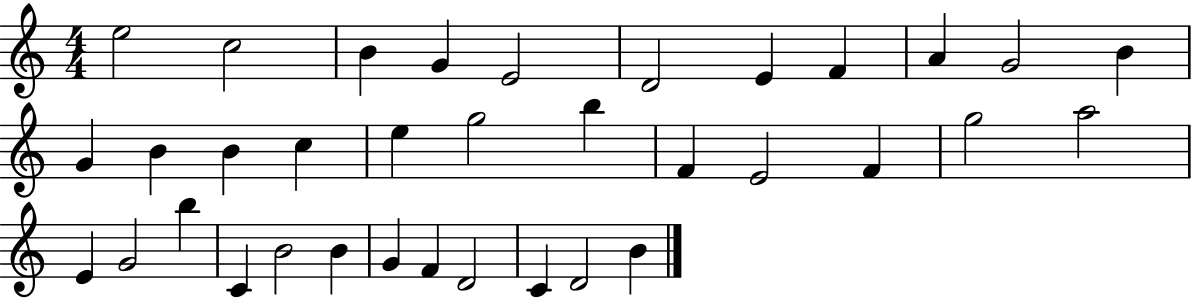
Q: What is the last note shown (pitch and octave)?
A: B4